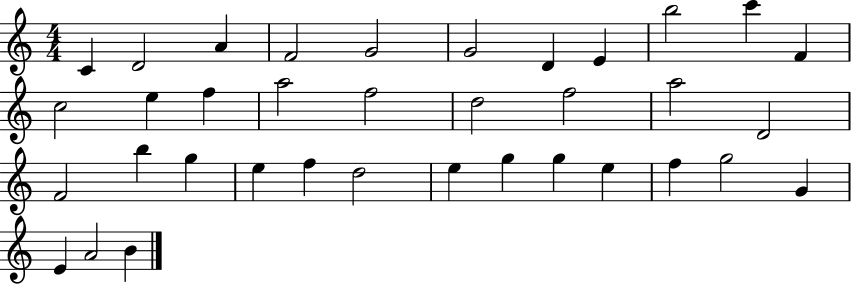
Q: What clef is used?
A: treble